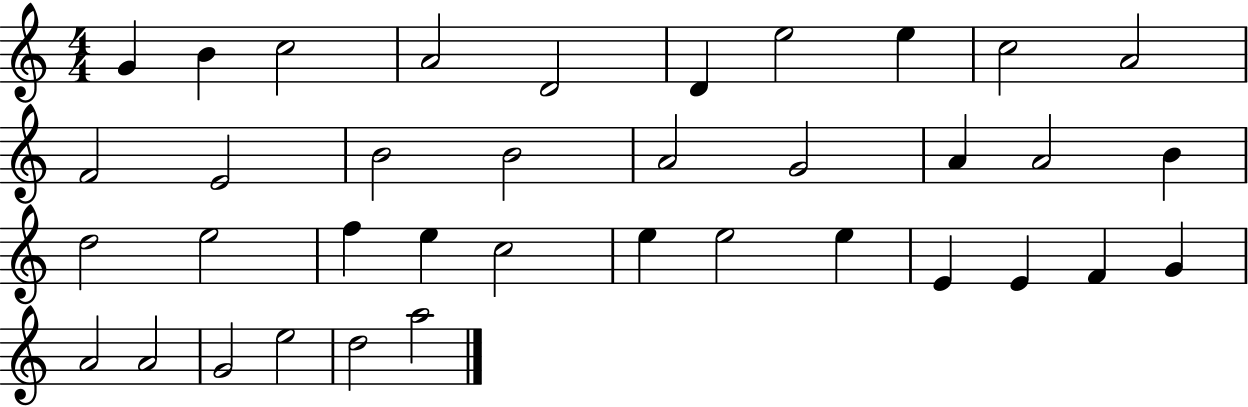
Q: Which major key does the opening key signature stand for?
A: C major